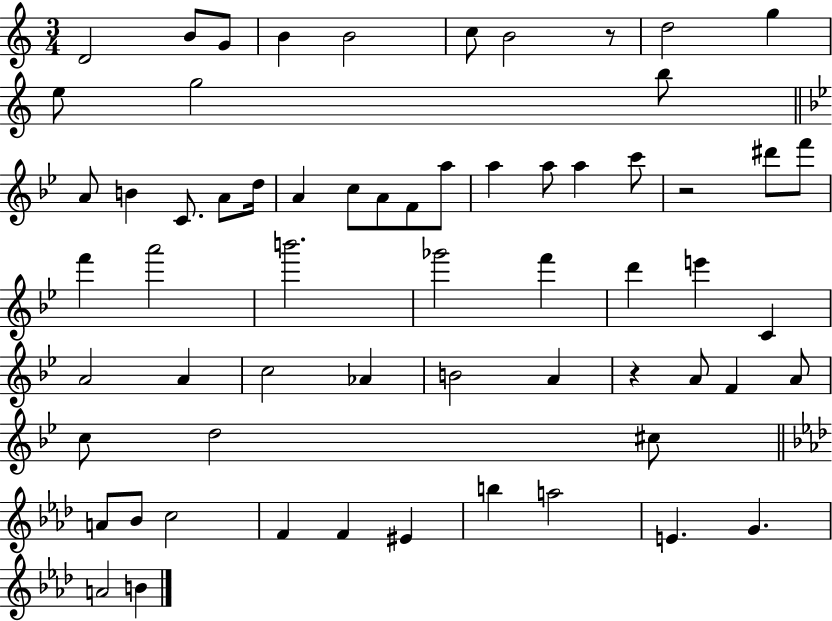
D4/h B4/e G4/e B4/q B4/h C5/e B4/h R/e D5/h G5/q E5/e G5/h B5/e A4/e B4/q C4/e. A4/e D5/s A4/q C5/e A4/e F4/e A5/e A5/q A5/e A5/q C6/e R/h D#6/e F6/e F6/q A6/h B6/h. Gb6/h F6/q D6/q E6/q C4/q A4/h A4/q C5/h Ab4/q B4/h A4/q R/q A4/e F4/q A4/e C5/e D5/h C#5/e A4/e Bb4/e C5/h F4/q F4/q E#4/q B5/q A5/h E4/q. G4/q. A4/h B4/q